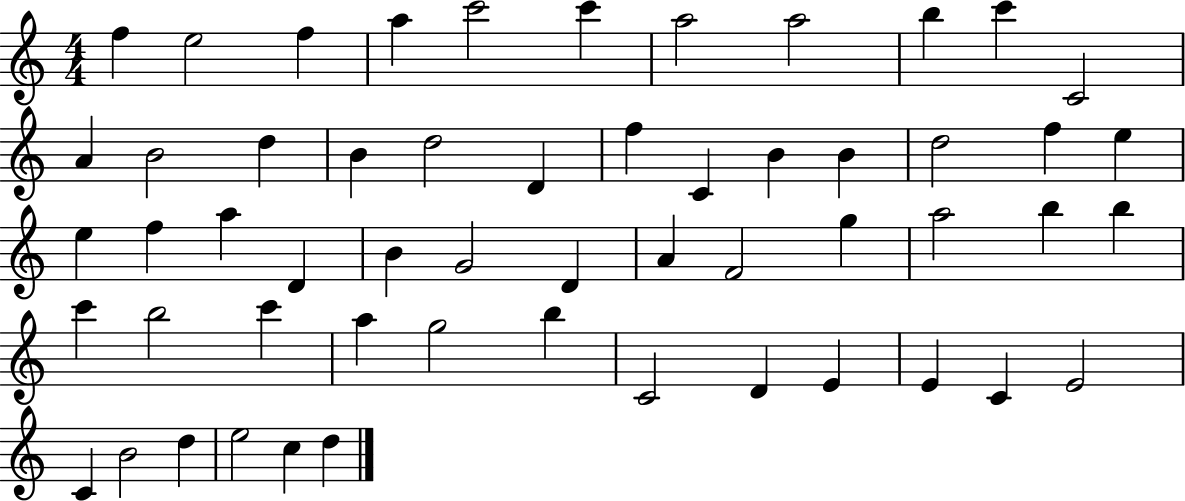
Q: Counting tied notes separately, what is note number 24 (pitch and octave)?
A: E5